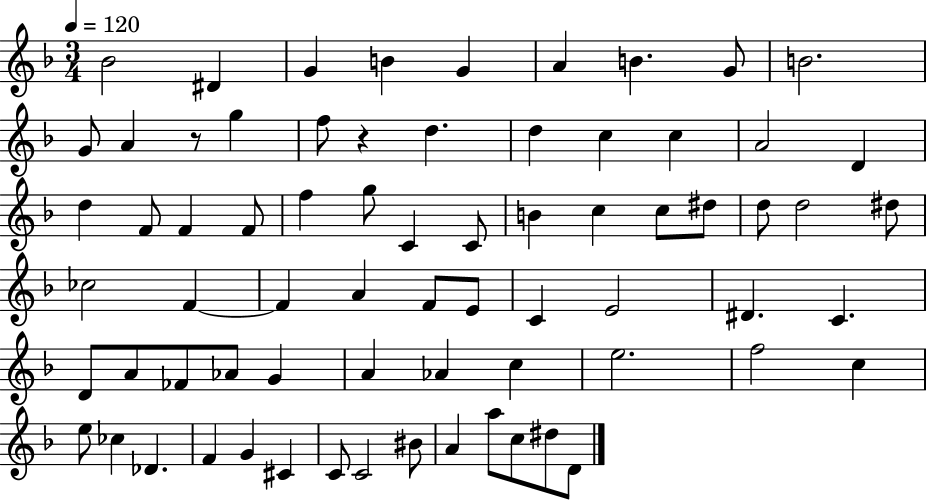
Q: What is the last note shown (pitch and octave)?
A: D4